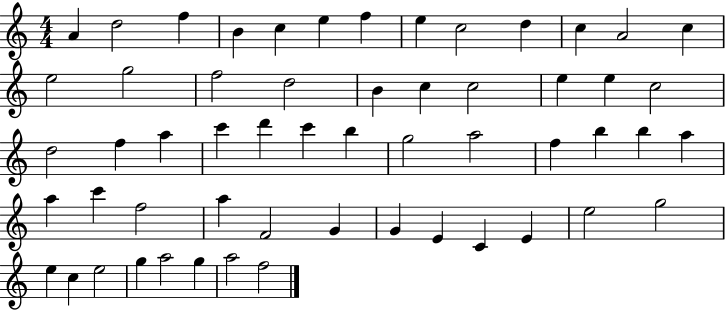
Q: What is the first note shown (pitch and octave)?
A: A4